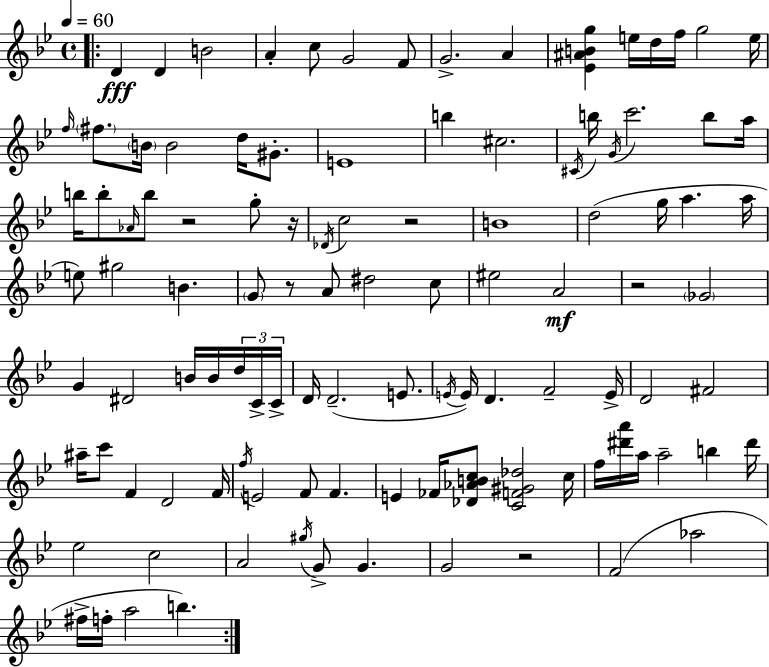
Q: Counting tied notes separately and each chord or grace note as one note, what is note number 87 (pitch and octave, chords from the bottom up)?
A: A5